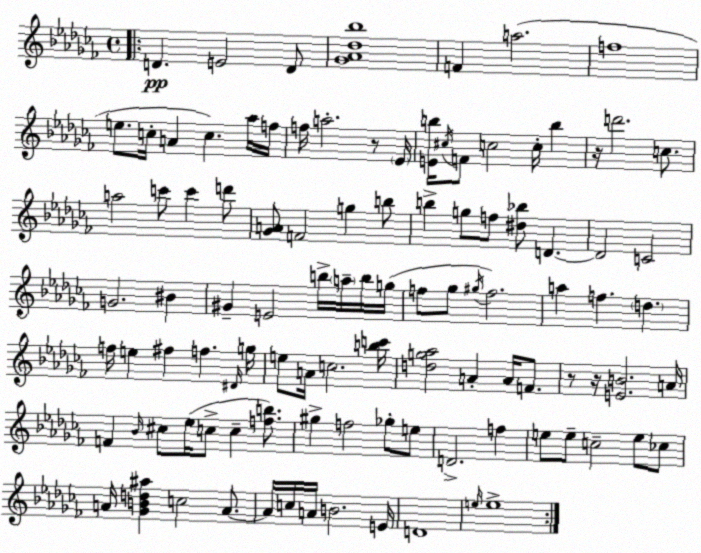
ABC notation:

X:1
T:
M:C
L:1/8
K:Abm
|: !pp!=D3 =E4 =D | [GAdb]8 | =F2 (=a6 | =f8 |
=e3/2 .=c/2 =A2 =c3) _a/2 =f/2 | =f/2 .=a6 z E/2 | [=E=b]/2 {/^c/2} =F =c4 .=c/2 =b2 | z/2 =d'6 =c3/2 |
=a4 =c' =c'2 =d' | [G=A] =F4 =g2 =b | !accent!=b2 =g =f [^d_b] =D3- | =D4 =C4 |
=G6 ^B2 | !tenuto!^G2 =E4 !accent!=b/2 !tenuto!=a/2 =b/2 (=g/2 | =f g {/^g/2} =f6) | =a2 =f3 =d3 |
=f/2 =e2 ^f2 =f3 {^D/2} =g/2 | =e =A/2 =c6 [=b=c']/2 | [=d=ga]4 .=A2 =A/2 =F3/2 | z z/2 [=E=B]6 =A/2 |
=F2 {B/2} ^c (e/2 !accent!=c !tenuto!=c2 [=f=b]3/2) | !accent!^g2 =f4 ._g =e | !accent!=D6 =f2 | =e !tenuto!=e !tenuto!=c4 =e _c |
=A/2 [G=B=d^a]2 =c4 =A3/2- | =A/2 =c/2 =A/2 =B6 =E/2 | =D8 | {=e/2} !accent!=e8 :|